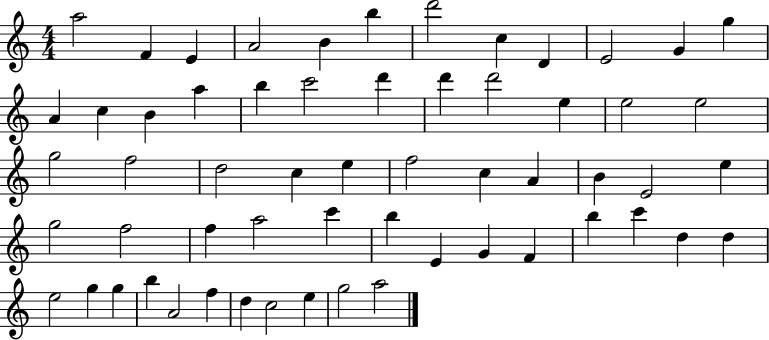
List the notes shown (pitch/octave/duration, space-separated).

A5/h F4/q E4/q A4/h B4/q B5/q D6/h C5/q D4/q E4/h G4/q G5/q A4/q C5/q B4/q A5/q B5/q C6/h D6/q D6/q D6/h E5/q E5/h E5/h G5/h F5/h D5/h C5/q E5/q F5/h C5/q A4/q B4/q E4/h E5/q G5/h F5/h F5/q A5/h C6/q B5/q E4/q G4/q F4/q B5/q C6/q D5/q D5/q E5/h G5/q G5/q B5/q A4/h F5/q D5/q C5/h E5/q G5/h A5/h